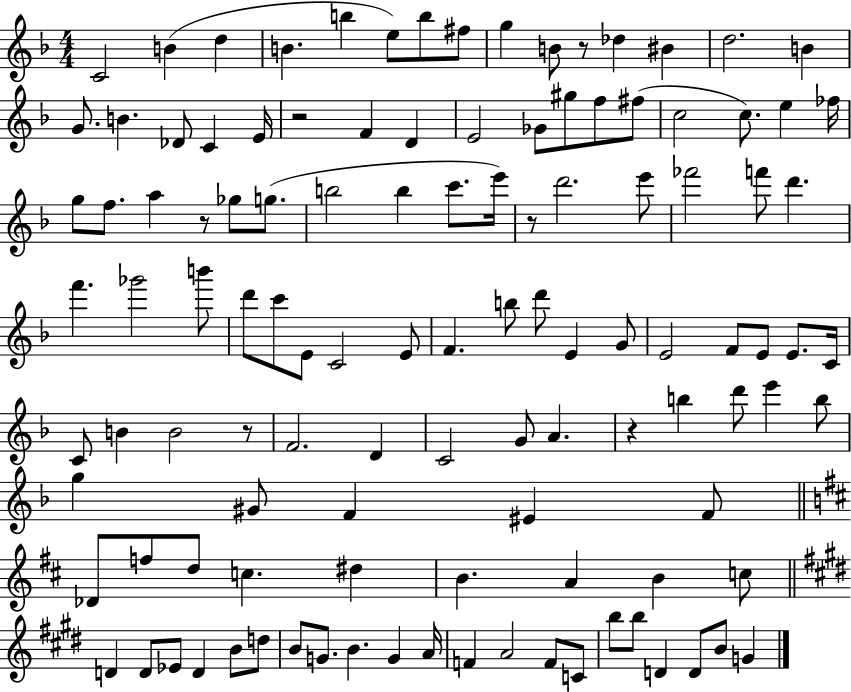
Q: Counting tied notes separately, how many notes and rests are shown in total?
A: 115